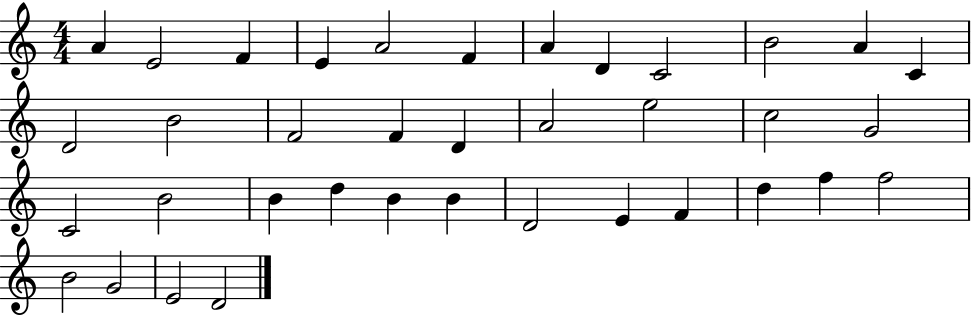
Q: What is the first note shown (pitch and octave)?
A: A4